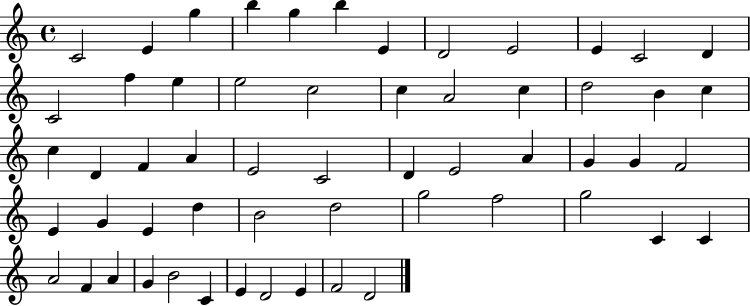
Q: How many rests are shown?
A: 0